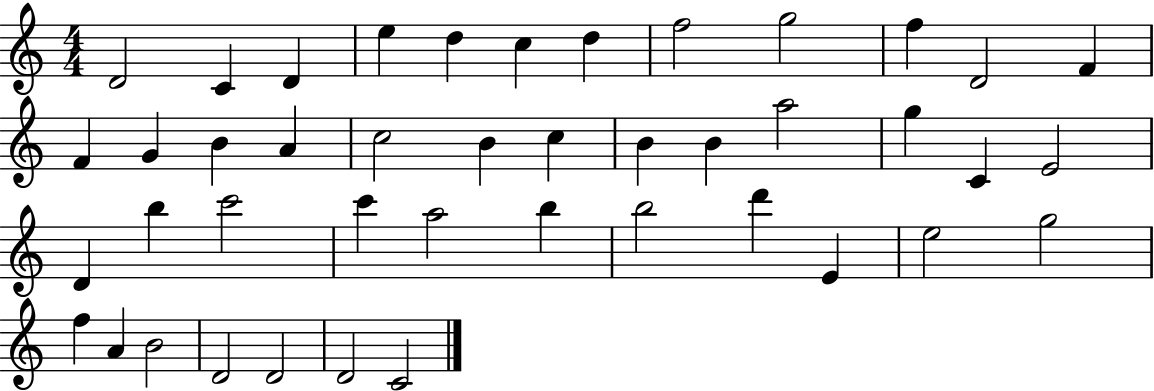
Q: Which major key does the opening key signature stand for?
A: C major